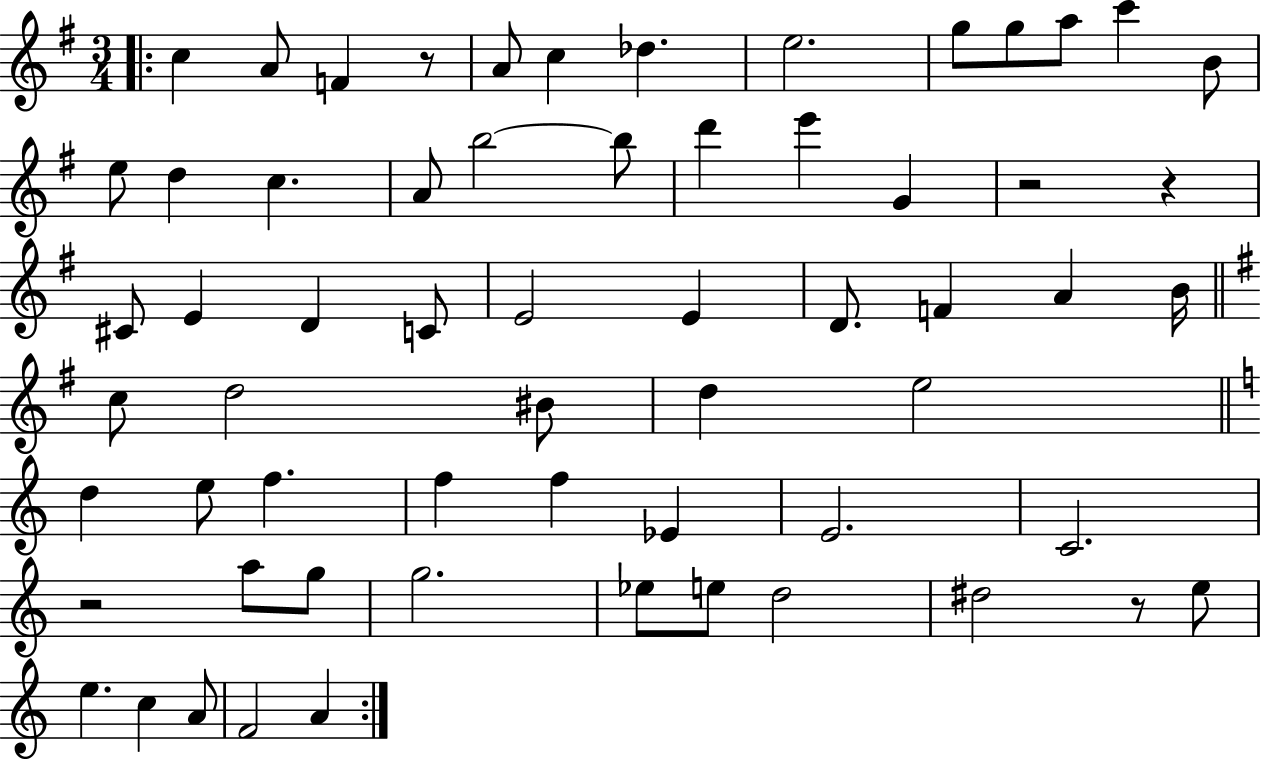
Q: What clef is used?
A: treble